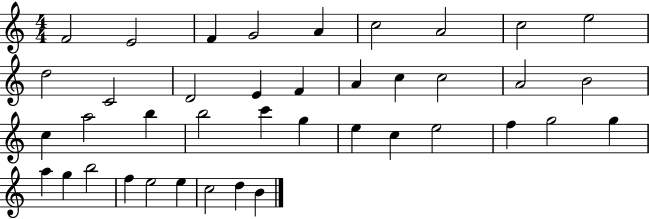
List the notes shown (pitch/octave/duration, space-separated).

F4/h E4/h F4/q G4/h A4/q C5/h A4/h C5/h E5/h D5/h C4/h D4/h E4/q F4/q A4/q C5/q C5/h A4/h B4/h C5/q A5/h B5/q B5/h C6/q G5/q E5/q C5/q E5/h F5/q G5/h G5/q A5/q G5/q B5/h F5/q E5/h E5/q C5/h D5/q B4/q